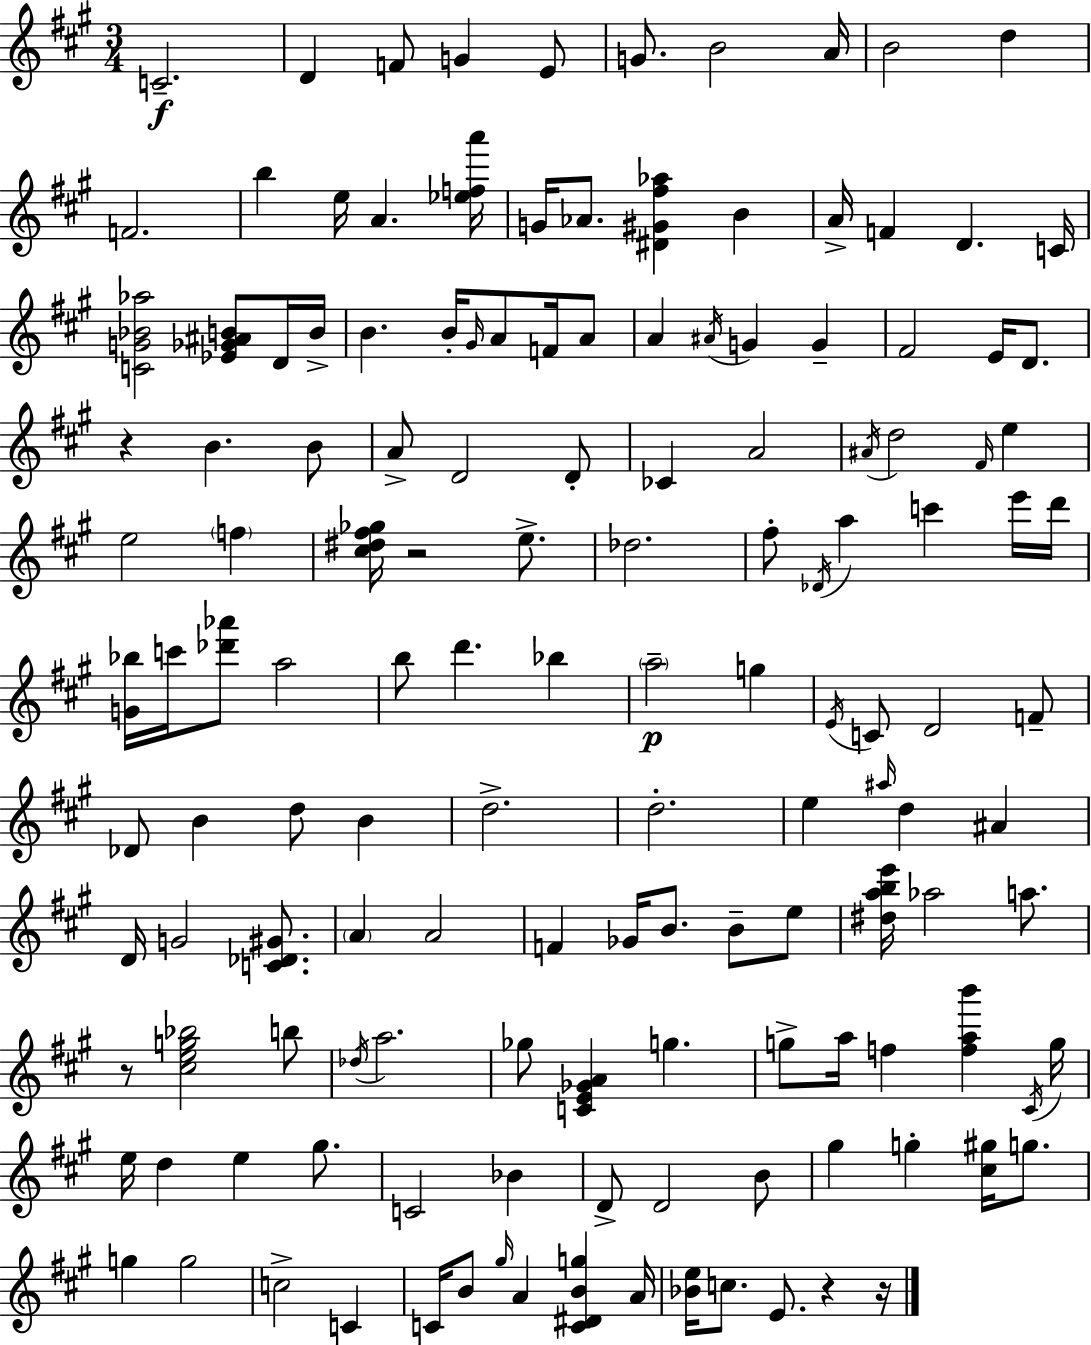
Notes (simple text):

C4/h. D4/q F4/e G4/q E4/e G4/e. B4/h A4/s B4/h D5/q F4/h. B5/q E5/s A4/q. [Eb5,F5,A6]/s G4/s Ab4/e. [D#4,G#4,F#5,Ab5]/q B4/q A4/s F4/q D4/q. C4/s [C4,G4,Bb4,Ab5]/h [Eb4,Gb4,A#4,B4]/e D4/s B4/s B4/q. B4/s {G#4/s} A4/e F4/s A4/e A4/q {A#4/s} G4/q G4/q F#4/h E4/s D4/e. R/q B4/q. B4/e A4/e D4/h D4/e Cb4/q A4/h {A#4/s} D5/h {F#4/s} E5/q E5/h F5/q [C#5,D#5,F#5,Gb5]/s R/h E5/e. Db5/h. F#5/e {Db4/s} A5/q C6/q E6/s D6/s [G4,Bb5]/s C6/s [Db6,Ab6]/e A5/h B5/e D6/q. Bb5/q A5/h G5/q {E4/s} C4/e D4/h F4/e Db4/e B4/q D5/e B4/q D5/h. D5/h. E5/q {A#5/s} D5/q A#4/q D4/s G4/h [C4,Db4,G#4]/e. A4/q A4/h F4/q Gb4/s B4/e. B4/e E5/e [D#5,A5,B5,E6]/s Ab5/h A5/e. R/e [C#5,E5,G5,Bb5]/h B5/e {Db5/s} A5/h. Gb5/e [C4,E4,Gb4,A4]/q G5/q. G5/e A5/s F5/q [F5,A5,B6]/q {C#4/s} G5/s E5/s D5/q E5/q G#5/e. C4/h Bb4/q D4/e D4/h B4/e G#5/q G5/q [C#5,G#5]/s G5/e. G5/q G5/h C5/h C4/q C4/s B4/e {G#5/s} A4/q [C4,D#4,B4,G5]/q A4/s [Bb4,E5]/s C5/e. E4/e. R/q R/s